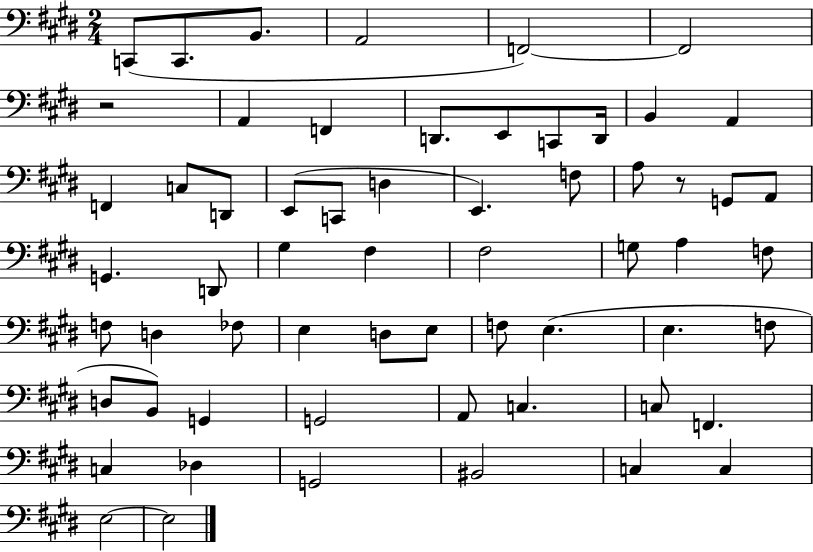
C2/e C2/e. B2/e. A2/h F2/h F2/h R/h A2/q F2/q D2/e. E2/e C2/e D2/s B2/q A2/q F2/q C3/e D2/e E2/e C2/e D3/q E2/q. F3/e A3/e R/e G2/e A2/e G2/q. D2/e G#3/q F#3/q F#3/h G3/e A3/q F3/e F3/e D3/q Fb3/e E3/q D3/e E3/e F3/e E3/q. E3/q. F3/e D3/e B2/e G2/q G2/h A2/e C3/q. C3/e F2/q. C3/q Db3/q G2/h B#2/h C3/q C3/q E3/h E3/h